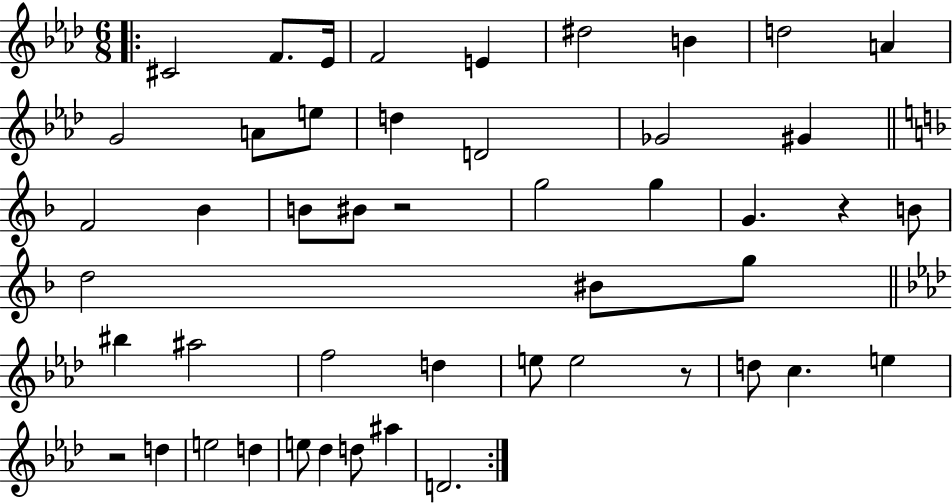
C#4/h F4/e. Eb4/s F4/h E4/q D#5/h B4/q D5/h A4/q G4/h A4/e E5/e D5/q D4/h Gb4/h G#4/q F4/h Bb4/q B4/e B#4/e R/h G5/h G5/q G4/q. R/q B4/e D5/h B#4/e G5/e B#5/q A#5/h F5/h D5/q E5/e E5/h R/e D5/e C5/q. E5/q R/h D5/q E5/h D5/q E5/e Db5/q D5/e A#5/q D4/h.